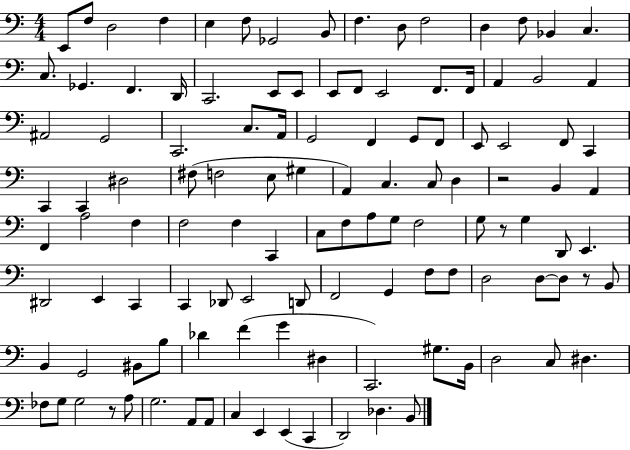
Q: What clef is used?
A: bass